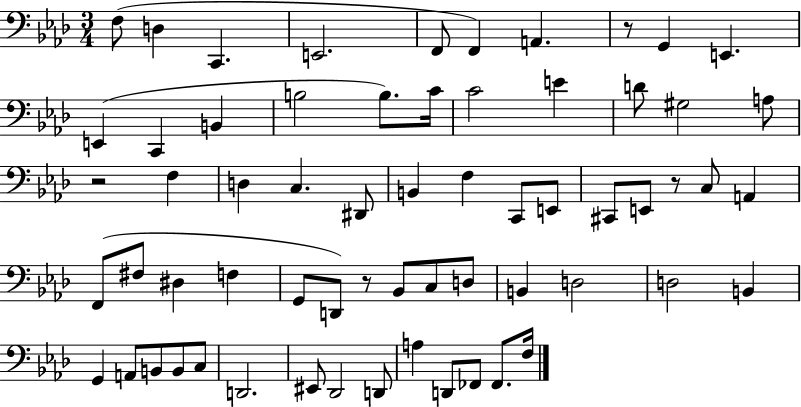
F3/e D3/q C2/q. E2/h. F2/e F2/q A2/q. R/e G2/q E2/q. E2/q C2/q B2/q B3/h B3/e. C4/s C4/h E4/q D4/e G#3/h A3/e R/h F3/q D3/q C3/q. D#2/e B2/q F3/q C2/e E2/e C#2/e E2/e R/e C3/e A2/q F2/e F#3/e D#3/q F3/q G2/e D2/e R/e Bb2/e C3/e D3/e B2/q D3/h D3/h B2/q G2/q A2/e B2/e B2/e C3/e D2/h. E#2/e Db2/h D2/e A3/q D2/e Fb2/e Fb2/e. F3/s